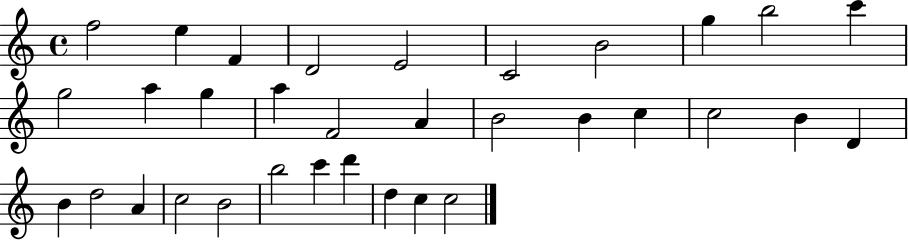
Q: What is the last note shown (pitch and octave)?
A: C5